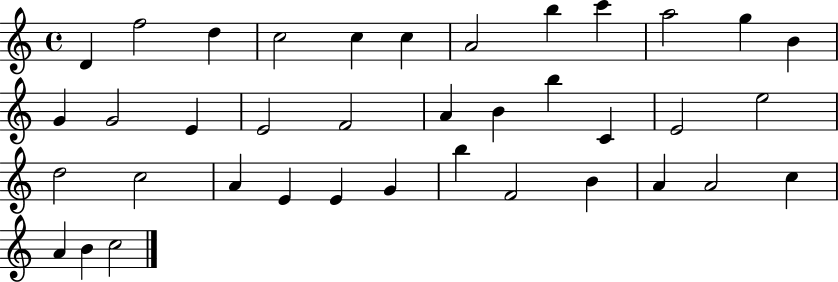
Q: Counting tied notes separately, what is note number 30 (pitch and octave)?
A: B5